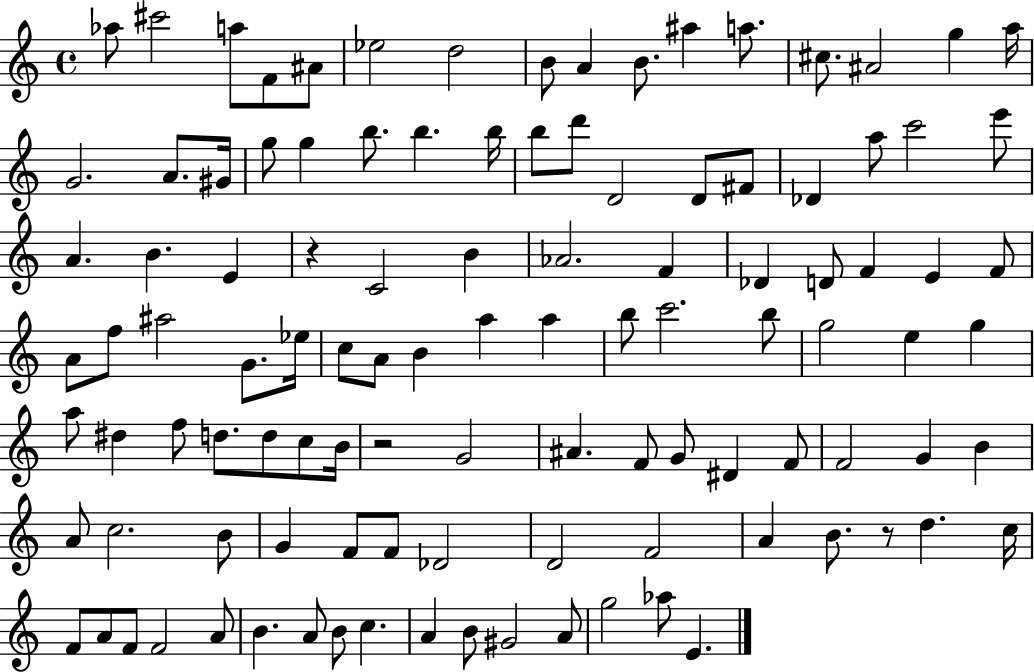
{
  \clef treble
  \time 4/4
  \defaultTimeSignature
  \key c \major
  aes''8 cis'''2 a''8 f'8 ais'8 | ees''2 d''2 | b'8 a'4 b'8. ais''4 a''8. | cis''8. ais'2 g''4 a''16 | \break g'2. a'8. gis'16 | g''8 g''4 b''8. b''4. b''16 | b''8 d'''8 d'2 d'8 fis'8 | des'4 a''8 c'''2 e'''8 | \break a'4. b'4. e'4 | r4 c'2 b'4 | aes'2. f'4 | des'4 d'8 f'4 e'4 f'8 | \break a'8 f''8 ais''2 g'8. ees''16 | c''8 a'8 b'4 a''4 a''4 | b''8 c'''2. b''8 | g''2 e''4 g''4 | \break a''8 dis''4 f''8 d''8. d''8 c''8 b'16 | r2 g'2 | ais'4. f'8 g'8 dis'4 f'8 | f'2 g'4 b'4 | \break a'8 c''2. b'8 | g'4 f'8 f'8 des'2 | d'2 f'2 | a'4 b'8. r8 d''4. c''16 | \break f'8 a'8 f'8 f'2 a'8 | b'4. a'8 b'8 c''4. | a'4 b'8 gis'2 a'8 | g''2 aes''8 e'4. | \break \bar "|."
}